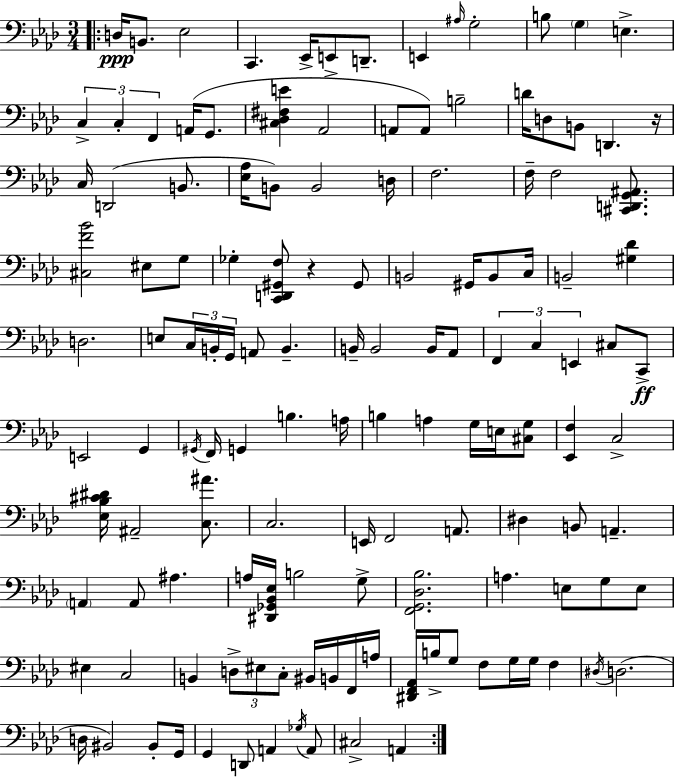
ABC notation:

X:1
T:
M:3/4
L:1/8
K:Ab clef=bass
|: !ppp!=D,/2 =B,,3/2 E,4 | C,,3 !accent!E,,/2 !accent!=E,, !tenuto!=D,,3/2 | =E,,2 {^A,/2} .G,4 | =B, G,2 !accent!=E,3 |
(3!accent!C,2 .C,2 F,,2 (=A,,/2 G,,3/2 | [^C,D,^F,=E]2 A,,4 | =A,, =A,,) !tenuto!=B,4 | =D/2 =D, =B,, =D,,3 z/2 |
C,/2 (=D,,4 =B,,3/2 | [E,A,]/2 =B,,) =B,,4 =D,/2 | F,6 | !tenuto!F,/2 F,4 [^C,,=D,,G,,^A,,]3/2 |
[^C,FB]4 ^E, G, | ._G,2 [C,,=D,,^G,,F,] z2 ^G,, | =B,,4 ^G,,/2 =B,, C,/2 | !tenuto!=B,,4 [^G,D]2 |
=D,6 | =E, (3C,/2 .=B,,/2 G,,/2 =A,, !tenuto!=B,,3 | !tenuto!=B,,/2 =B,,4 =B,,/2 A,, | (3F,,2 C,2 =E,,2 ^C, !ff!!accent!=C,, |
=E,,4 G,,2 | {/^G,,/2} F,,/2 =G,,2 =B,3 =A,/2 | =B,2 =A,2 G,/2 =E,/2 [^C,G,] | [E,,F,]2 !accent!C,4 |
[E,B,^C^D]/2 !tenuto!^A,,4 [=C,^A]3/2 | C,6 | =E,,/2 F,,4 =A,,3/2 | ^D,2 =B,, !tenuto!=A,,3 |
=A,,2 =A,, ^A,3 | =A,/2 [^D,,_G,,B,,E,]/2 =B,4 !accent!=G, | [F,,G,,D,B,]6 | =A,3 =E, G, =E, |
^E,2 C,4 | =B,,2 (3!accent!=D, ^E, .C, ^B,,/2 =B,,/2 F,,/2 =A,/2 | [^D,,F,,A,,]/2 !accent!=B,/2 G, F, G,/2 G,/2 F,2 | {/^D,/2} (=D,6 |
=D,/2 ^B,,4) .^B,, G,,/2 | G,,2 =D,, =A,,2 {/_G,/2} =A,, | !accent!^C,4 =A,,2 :|